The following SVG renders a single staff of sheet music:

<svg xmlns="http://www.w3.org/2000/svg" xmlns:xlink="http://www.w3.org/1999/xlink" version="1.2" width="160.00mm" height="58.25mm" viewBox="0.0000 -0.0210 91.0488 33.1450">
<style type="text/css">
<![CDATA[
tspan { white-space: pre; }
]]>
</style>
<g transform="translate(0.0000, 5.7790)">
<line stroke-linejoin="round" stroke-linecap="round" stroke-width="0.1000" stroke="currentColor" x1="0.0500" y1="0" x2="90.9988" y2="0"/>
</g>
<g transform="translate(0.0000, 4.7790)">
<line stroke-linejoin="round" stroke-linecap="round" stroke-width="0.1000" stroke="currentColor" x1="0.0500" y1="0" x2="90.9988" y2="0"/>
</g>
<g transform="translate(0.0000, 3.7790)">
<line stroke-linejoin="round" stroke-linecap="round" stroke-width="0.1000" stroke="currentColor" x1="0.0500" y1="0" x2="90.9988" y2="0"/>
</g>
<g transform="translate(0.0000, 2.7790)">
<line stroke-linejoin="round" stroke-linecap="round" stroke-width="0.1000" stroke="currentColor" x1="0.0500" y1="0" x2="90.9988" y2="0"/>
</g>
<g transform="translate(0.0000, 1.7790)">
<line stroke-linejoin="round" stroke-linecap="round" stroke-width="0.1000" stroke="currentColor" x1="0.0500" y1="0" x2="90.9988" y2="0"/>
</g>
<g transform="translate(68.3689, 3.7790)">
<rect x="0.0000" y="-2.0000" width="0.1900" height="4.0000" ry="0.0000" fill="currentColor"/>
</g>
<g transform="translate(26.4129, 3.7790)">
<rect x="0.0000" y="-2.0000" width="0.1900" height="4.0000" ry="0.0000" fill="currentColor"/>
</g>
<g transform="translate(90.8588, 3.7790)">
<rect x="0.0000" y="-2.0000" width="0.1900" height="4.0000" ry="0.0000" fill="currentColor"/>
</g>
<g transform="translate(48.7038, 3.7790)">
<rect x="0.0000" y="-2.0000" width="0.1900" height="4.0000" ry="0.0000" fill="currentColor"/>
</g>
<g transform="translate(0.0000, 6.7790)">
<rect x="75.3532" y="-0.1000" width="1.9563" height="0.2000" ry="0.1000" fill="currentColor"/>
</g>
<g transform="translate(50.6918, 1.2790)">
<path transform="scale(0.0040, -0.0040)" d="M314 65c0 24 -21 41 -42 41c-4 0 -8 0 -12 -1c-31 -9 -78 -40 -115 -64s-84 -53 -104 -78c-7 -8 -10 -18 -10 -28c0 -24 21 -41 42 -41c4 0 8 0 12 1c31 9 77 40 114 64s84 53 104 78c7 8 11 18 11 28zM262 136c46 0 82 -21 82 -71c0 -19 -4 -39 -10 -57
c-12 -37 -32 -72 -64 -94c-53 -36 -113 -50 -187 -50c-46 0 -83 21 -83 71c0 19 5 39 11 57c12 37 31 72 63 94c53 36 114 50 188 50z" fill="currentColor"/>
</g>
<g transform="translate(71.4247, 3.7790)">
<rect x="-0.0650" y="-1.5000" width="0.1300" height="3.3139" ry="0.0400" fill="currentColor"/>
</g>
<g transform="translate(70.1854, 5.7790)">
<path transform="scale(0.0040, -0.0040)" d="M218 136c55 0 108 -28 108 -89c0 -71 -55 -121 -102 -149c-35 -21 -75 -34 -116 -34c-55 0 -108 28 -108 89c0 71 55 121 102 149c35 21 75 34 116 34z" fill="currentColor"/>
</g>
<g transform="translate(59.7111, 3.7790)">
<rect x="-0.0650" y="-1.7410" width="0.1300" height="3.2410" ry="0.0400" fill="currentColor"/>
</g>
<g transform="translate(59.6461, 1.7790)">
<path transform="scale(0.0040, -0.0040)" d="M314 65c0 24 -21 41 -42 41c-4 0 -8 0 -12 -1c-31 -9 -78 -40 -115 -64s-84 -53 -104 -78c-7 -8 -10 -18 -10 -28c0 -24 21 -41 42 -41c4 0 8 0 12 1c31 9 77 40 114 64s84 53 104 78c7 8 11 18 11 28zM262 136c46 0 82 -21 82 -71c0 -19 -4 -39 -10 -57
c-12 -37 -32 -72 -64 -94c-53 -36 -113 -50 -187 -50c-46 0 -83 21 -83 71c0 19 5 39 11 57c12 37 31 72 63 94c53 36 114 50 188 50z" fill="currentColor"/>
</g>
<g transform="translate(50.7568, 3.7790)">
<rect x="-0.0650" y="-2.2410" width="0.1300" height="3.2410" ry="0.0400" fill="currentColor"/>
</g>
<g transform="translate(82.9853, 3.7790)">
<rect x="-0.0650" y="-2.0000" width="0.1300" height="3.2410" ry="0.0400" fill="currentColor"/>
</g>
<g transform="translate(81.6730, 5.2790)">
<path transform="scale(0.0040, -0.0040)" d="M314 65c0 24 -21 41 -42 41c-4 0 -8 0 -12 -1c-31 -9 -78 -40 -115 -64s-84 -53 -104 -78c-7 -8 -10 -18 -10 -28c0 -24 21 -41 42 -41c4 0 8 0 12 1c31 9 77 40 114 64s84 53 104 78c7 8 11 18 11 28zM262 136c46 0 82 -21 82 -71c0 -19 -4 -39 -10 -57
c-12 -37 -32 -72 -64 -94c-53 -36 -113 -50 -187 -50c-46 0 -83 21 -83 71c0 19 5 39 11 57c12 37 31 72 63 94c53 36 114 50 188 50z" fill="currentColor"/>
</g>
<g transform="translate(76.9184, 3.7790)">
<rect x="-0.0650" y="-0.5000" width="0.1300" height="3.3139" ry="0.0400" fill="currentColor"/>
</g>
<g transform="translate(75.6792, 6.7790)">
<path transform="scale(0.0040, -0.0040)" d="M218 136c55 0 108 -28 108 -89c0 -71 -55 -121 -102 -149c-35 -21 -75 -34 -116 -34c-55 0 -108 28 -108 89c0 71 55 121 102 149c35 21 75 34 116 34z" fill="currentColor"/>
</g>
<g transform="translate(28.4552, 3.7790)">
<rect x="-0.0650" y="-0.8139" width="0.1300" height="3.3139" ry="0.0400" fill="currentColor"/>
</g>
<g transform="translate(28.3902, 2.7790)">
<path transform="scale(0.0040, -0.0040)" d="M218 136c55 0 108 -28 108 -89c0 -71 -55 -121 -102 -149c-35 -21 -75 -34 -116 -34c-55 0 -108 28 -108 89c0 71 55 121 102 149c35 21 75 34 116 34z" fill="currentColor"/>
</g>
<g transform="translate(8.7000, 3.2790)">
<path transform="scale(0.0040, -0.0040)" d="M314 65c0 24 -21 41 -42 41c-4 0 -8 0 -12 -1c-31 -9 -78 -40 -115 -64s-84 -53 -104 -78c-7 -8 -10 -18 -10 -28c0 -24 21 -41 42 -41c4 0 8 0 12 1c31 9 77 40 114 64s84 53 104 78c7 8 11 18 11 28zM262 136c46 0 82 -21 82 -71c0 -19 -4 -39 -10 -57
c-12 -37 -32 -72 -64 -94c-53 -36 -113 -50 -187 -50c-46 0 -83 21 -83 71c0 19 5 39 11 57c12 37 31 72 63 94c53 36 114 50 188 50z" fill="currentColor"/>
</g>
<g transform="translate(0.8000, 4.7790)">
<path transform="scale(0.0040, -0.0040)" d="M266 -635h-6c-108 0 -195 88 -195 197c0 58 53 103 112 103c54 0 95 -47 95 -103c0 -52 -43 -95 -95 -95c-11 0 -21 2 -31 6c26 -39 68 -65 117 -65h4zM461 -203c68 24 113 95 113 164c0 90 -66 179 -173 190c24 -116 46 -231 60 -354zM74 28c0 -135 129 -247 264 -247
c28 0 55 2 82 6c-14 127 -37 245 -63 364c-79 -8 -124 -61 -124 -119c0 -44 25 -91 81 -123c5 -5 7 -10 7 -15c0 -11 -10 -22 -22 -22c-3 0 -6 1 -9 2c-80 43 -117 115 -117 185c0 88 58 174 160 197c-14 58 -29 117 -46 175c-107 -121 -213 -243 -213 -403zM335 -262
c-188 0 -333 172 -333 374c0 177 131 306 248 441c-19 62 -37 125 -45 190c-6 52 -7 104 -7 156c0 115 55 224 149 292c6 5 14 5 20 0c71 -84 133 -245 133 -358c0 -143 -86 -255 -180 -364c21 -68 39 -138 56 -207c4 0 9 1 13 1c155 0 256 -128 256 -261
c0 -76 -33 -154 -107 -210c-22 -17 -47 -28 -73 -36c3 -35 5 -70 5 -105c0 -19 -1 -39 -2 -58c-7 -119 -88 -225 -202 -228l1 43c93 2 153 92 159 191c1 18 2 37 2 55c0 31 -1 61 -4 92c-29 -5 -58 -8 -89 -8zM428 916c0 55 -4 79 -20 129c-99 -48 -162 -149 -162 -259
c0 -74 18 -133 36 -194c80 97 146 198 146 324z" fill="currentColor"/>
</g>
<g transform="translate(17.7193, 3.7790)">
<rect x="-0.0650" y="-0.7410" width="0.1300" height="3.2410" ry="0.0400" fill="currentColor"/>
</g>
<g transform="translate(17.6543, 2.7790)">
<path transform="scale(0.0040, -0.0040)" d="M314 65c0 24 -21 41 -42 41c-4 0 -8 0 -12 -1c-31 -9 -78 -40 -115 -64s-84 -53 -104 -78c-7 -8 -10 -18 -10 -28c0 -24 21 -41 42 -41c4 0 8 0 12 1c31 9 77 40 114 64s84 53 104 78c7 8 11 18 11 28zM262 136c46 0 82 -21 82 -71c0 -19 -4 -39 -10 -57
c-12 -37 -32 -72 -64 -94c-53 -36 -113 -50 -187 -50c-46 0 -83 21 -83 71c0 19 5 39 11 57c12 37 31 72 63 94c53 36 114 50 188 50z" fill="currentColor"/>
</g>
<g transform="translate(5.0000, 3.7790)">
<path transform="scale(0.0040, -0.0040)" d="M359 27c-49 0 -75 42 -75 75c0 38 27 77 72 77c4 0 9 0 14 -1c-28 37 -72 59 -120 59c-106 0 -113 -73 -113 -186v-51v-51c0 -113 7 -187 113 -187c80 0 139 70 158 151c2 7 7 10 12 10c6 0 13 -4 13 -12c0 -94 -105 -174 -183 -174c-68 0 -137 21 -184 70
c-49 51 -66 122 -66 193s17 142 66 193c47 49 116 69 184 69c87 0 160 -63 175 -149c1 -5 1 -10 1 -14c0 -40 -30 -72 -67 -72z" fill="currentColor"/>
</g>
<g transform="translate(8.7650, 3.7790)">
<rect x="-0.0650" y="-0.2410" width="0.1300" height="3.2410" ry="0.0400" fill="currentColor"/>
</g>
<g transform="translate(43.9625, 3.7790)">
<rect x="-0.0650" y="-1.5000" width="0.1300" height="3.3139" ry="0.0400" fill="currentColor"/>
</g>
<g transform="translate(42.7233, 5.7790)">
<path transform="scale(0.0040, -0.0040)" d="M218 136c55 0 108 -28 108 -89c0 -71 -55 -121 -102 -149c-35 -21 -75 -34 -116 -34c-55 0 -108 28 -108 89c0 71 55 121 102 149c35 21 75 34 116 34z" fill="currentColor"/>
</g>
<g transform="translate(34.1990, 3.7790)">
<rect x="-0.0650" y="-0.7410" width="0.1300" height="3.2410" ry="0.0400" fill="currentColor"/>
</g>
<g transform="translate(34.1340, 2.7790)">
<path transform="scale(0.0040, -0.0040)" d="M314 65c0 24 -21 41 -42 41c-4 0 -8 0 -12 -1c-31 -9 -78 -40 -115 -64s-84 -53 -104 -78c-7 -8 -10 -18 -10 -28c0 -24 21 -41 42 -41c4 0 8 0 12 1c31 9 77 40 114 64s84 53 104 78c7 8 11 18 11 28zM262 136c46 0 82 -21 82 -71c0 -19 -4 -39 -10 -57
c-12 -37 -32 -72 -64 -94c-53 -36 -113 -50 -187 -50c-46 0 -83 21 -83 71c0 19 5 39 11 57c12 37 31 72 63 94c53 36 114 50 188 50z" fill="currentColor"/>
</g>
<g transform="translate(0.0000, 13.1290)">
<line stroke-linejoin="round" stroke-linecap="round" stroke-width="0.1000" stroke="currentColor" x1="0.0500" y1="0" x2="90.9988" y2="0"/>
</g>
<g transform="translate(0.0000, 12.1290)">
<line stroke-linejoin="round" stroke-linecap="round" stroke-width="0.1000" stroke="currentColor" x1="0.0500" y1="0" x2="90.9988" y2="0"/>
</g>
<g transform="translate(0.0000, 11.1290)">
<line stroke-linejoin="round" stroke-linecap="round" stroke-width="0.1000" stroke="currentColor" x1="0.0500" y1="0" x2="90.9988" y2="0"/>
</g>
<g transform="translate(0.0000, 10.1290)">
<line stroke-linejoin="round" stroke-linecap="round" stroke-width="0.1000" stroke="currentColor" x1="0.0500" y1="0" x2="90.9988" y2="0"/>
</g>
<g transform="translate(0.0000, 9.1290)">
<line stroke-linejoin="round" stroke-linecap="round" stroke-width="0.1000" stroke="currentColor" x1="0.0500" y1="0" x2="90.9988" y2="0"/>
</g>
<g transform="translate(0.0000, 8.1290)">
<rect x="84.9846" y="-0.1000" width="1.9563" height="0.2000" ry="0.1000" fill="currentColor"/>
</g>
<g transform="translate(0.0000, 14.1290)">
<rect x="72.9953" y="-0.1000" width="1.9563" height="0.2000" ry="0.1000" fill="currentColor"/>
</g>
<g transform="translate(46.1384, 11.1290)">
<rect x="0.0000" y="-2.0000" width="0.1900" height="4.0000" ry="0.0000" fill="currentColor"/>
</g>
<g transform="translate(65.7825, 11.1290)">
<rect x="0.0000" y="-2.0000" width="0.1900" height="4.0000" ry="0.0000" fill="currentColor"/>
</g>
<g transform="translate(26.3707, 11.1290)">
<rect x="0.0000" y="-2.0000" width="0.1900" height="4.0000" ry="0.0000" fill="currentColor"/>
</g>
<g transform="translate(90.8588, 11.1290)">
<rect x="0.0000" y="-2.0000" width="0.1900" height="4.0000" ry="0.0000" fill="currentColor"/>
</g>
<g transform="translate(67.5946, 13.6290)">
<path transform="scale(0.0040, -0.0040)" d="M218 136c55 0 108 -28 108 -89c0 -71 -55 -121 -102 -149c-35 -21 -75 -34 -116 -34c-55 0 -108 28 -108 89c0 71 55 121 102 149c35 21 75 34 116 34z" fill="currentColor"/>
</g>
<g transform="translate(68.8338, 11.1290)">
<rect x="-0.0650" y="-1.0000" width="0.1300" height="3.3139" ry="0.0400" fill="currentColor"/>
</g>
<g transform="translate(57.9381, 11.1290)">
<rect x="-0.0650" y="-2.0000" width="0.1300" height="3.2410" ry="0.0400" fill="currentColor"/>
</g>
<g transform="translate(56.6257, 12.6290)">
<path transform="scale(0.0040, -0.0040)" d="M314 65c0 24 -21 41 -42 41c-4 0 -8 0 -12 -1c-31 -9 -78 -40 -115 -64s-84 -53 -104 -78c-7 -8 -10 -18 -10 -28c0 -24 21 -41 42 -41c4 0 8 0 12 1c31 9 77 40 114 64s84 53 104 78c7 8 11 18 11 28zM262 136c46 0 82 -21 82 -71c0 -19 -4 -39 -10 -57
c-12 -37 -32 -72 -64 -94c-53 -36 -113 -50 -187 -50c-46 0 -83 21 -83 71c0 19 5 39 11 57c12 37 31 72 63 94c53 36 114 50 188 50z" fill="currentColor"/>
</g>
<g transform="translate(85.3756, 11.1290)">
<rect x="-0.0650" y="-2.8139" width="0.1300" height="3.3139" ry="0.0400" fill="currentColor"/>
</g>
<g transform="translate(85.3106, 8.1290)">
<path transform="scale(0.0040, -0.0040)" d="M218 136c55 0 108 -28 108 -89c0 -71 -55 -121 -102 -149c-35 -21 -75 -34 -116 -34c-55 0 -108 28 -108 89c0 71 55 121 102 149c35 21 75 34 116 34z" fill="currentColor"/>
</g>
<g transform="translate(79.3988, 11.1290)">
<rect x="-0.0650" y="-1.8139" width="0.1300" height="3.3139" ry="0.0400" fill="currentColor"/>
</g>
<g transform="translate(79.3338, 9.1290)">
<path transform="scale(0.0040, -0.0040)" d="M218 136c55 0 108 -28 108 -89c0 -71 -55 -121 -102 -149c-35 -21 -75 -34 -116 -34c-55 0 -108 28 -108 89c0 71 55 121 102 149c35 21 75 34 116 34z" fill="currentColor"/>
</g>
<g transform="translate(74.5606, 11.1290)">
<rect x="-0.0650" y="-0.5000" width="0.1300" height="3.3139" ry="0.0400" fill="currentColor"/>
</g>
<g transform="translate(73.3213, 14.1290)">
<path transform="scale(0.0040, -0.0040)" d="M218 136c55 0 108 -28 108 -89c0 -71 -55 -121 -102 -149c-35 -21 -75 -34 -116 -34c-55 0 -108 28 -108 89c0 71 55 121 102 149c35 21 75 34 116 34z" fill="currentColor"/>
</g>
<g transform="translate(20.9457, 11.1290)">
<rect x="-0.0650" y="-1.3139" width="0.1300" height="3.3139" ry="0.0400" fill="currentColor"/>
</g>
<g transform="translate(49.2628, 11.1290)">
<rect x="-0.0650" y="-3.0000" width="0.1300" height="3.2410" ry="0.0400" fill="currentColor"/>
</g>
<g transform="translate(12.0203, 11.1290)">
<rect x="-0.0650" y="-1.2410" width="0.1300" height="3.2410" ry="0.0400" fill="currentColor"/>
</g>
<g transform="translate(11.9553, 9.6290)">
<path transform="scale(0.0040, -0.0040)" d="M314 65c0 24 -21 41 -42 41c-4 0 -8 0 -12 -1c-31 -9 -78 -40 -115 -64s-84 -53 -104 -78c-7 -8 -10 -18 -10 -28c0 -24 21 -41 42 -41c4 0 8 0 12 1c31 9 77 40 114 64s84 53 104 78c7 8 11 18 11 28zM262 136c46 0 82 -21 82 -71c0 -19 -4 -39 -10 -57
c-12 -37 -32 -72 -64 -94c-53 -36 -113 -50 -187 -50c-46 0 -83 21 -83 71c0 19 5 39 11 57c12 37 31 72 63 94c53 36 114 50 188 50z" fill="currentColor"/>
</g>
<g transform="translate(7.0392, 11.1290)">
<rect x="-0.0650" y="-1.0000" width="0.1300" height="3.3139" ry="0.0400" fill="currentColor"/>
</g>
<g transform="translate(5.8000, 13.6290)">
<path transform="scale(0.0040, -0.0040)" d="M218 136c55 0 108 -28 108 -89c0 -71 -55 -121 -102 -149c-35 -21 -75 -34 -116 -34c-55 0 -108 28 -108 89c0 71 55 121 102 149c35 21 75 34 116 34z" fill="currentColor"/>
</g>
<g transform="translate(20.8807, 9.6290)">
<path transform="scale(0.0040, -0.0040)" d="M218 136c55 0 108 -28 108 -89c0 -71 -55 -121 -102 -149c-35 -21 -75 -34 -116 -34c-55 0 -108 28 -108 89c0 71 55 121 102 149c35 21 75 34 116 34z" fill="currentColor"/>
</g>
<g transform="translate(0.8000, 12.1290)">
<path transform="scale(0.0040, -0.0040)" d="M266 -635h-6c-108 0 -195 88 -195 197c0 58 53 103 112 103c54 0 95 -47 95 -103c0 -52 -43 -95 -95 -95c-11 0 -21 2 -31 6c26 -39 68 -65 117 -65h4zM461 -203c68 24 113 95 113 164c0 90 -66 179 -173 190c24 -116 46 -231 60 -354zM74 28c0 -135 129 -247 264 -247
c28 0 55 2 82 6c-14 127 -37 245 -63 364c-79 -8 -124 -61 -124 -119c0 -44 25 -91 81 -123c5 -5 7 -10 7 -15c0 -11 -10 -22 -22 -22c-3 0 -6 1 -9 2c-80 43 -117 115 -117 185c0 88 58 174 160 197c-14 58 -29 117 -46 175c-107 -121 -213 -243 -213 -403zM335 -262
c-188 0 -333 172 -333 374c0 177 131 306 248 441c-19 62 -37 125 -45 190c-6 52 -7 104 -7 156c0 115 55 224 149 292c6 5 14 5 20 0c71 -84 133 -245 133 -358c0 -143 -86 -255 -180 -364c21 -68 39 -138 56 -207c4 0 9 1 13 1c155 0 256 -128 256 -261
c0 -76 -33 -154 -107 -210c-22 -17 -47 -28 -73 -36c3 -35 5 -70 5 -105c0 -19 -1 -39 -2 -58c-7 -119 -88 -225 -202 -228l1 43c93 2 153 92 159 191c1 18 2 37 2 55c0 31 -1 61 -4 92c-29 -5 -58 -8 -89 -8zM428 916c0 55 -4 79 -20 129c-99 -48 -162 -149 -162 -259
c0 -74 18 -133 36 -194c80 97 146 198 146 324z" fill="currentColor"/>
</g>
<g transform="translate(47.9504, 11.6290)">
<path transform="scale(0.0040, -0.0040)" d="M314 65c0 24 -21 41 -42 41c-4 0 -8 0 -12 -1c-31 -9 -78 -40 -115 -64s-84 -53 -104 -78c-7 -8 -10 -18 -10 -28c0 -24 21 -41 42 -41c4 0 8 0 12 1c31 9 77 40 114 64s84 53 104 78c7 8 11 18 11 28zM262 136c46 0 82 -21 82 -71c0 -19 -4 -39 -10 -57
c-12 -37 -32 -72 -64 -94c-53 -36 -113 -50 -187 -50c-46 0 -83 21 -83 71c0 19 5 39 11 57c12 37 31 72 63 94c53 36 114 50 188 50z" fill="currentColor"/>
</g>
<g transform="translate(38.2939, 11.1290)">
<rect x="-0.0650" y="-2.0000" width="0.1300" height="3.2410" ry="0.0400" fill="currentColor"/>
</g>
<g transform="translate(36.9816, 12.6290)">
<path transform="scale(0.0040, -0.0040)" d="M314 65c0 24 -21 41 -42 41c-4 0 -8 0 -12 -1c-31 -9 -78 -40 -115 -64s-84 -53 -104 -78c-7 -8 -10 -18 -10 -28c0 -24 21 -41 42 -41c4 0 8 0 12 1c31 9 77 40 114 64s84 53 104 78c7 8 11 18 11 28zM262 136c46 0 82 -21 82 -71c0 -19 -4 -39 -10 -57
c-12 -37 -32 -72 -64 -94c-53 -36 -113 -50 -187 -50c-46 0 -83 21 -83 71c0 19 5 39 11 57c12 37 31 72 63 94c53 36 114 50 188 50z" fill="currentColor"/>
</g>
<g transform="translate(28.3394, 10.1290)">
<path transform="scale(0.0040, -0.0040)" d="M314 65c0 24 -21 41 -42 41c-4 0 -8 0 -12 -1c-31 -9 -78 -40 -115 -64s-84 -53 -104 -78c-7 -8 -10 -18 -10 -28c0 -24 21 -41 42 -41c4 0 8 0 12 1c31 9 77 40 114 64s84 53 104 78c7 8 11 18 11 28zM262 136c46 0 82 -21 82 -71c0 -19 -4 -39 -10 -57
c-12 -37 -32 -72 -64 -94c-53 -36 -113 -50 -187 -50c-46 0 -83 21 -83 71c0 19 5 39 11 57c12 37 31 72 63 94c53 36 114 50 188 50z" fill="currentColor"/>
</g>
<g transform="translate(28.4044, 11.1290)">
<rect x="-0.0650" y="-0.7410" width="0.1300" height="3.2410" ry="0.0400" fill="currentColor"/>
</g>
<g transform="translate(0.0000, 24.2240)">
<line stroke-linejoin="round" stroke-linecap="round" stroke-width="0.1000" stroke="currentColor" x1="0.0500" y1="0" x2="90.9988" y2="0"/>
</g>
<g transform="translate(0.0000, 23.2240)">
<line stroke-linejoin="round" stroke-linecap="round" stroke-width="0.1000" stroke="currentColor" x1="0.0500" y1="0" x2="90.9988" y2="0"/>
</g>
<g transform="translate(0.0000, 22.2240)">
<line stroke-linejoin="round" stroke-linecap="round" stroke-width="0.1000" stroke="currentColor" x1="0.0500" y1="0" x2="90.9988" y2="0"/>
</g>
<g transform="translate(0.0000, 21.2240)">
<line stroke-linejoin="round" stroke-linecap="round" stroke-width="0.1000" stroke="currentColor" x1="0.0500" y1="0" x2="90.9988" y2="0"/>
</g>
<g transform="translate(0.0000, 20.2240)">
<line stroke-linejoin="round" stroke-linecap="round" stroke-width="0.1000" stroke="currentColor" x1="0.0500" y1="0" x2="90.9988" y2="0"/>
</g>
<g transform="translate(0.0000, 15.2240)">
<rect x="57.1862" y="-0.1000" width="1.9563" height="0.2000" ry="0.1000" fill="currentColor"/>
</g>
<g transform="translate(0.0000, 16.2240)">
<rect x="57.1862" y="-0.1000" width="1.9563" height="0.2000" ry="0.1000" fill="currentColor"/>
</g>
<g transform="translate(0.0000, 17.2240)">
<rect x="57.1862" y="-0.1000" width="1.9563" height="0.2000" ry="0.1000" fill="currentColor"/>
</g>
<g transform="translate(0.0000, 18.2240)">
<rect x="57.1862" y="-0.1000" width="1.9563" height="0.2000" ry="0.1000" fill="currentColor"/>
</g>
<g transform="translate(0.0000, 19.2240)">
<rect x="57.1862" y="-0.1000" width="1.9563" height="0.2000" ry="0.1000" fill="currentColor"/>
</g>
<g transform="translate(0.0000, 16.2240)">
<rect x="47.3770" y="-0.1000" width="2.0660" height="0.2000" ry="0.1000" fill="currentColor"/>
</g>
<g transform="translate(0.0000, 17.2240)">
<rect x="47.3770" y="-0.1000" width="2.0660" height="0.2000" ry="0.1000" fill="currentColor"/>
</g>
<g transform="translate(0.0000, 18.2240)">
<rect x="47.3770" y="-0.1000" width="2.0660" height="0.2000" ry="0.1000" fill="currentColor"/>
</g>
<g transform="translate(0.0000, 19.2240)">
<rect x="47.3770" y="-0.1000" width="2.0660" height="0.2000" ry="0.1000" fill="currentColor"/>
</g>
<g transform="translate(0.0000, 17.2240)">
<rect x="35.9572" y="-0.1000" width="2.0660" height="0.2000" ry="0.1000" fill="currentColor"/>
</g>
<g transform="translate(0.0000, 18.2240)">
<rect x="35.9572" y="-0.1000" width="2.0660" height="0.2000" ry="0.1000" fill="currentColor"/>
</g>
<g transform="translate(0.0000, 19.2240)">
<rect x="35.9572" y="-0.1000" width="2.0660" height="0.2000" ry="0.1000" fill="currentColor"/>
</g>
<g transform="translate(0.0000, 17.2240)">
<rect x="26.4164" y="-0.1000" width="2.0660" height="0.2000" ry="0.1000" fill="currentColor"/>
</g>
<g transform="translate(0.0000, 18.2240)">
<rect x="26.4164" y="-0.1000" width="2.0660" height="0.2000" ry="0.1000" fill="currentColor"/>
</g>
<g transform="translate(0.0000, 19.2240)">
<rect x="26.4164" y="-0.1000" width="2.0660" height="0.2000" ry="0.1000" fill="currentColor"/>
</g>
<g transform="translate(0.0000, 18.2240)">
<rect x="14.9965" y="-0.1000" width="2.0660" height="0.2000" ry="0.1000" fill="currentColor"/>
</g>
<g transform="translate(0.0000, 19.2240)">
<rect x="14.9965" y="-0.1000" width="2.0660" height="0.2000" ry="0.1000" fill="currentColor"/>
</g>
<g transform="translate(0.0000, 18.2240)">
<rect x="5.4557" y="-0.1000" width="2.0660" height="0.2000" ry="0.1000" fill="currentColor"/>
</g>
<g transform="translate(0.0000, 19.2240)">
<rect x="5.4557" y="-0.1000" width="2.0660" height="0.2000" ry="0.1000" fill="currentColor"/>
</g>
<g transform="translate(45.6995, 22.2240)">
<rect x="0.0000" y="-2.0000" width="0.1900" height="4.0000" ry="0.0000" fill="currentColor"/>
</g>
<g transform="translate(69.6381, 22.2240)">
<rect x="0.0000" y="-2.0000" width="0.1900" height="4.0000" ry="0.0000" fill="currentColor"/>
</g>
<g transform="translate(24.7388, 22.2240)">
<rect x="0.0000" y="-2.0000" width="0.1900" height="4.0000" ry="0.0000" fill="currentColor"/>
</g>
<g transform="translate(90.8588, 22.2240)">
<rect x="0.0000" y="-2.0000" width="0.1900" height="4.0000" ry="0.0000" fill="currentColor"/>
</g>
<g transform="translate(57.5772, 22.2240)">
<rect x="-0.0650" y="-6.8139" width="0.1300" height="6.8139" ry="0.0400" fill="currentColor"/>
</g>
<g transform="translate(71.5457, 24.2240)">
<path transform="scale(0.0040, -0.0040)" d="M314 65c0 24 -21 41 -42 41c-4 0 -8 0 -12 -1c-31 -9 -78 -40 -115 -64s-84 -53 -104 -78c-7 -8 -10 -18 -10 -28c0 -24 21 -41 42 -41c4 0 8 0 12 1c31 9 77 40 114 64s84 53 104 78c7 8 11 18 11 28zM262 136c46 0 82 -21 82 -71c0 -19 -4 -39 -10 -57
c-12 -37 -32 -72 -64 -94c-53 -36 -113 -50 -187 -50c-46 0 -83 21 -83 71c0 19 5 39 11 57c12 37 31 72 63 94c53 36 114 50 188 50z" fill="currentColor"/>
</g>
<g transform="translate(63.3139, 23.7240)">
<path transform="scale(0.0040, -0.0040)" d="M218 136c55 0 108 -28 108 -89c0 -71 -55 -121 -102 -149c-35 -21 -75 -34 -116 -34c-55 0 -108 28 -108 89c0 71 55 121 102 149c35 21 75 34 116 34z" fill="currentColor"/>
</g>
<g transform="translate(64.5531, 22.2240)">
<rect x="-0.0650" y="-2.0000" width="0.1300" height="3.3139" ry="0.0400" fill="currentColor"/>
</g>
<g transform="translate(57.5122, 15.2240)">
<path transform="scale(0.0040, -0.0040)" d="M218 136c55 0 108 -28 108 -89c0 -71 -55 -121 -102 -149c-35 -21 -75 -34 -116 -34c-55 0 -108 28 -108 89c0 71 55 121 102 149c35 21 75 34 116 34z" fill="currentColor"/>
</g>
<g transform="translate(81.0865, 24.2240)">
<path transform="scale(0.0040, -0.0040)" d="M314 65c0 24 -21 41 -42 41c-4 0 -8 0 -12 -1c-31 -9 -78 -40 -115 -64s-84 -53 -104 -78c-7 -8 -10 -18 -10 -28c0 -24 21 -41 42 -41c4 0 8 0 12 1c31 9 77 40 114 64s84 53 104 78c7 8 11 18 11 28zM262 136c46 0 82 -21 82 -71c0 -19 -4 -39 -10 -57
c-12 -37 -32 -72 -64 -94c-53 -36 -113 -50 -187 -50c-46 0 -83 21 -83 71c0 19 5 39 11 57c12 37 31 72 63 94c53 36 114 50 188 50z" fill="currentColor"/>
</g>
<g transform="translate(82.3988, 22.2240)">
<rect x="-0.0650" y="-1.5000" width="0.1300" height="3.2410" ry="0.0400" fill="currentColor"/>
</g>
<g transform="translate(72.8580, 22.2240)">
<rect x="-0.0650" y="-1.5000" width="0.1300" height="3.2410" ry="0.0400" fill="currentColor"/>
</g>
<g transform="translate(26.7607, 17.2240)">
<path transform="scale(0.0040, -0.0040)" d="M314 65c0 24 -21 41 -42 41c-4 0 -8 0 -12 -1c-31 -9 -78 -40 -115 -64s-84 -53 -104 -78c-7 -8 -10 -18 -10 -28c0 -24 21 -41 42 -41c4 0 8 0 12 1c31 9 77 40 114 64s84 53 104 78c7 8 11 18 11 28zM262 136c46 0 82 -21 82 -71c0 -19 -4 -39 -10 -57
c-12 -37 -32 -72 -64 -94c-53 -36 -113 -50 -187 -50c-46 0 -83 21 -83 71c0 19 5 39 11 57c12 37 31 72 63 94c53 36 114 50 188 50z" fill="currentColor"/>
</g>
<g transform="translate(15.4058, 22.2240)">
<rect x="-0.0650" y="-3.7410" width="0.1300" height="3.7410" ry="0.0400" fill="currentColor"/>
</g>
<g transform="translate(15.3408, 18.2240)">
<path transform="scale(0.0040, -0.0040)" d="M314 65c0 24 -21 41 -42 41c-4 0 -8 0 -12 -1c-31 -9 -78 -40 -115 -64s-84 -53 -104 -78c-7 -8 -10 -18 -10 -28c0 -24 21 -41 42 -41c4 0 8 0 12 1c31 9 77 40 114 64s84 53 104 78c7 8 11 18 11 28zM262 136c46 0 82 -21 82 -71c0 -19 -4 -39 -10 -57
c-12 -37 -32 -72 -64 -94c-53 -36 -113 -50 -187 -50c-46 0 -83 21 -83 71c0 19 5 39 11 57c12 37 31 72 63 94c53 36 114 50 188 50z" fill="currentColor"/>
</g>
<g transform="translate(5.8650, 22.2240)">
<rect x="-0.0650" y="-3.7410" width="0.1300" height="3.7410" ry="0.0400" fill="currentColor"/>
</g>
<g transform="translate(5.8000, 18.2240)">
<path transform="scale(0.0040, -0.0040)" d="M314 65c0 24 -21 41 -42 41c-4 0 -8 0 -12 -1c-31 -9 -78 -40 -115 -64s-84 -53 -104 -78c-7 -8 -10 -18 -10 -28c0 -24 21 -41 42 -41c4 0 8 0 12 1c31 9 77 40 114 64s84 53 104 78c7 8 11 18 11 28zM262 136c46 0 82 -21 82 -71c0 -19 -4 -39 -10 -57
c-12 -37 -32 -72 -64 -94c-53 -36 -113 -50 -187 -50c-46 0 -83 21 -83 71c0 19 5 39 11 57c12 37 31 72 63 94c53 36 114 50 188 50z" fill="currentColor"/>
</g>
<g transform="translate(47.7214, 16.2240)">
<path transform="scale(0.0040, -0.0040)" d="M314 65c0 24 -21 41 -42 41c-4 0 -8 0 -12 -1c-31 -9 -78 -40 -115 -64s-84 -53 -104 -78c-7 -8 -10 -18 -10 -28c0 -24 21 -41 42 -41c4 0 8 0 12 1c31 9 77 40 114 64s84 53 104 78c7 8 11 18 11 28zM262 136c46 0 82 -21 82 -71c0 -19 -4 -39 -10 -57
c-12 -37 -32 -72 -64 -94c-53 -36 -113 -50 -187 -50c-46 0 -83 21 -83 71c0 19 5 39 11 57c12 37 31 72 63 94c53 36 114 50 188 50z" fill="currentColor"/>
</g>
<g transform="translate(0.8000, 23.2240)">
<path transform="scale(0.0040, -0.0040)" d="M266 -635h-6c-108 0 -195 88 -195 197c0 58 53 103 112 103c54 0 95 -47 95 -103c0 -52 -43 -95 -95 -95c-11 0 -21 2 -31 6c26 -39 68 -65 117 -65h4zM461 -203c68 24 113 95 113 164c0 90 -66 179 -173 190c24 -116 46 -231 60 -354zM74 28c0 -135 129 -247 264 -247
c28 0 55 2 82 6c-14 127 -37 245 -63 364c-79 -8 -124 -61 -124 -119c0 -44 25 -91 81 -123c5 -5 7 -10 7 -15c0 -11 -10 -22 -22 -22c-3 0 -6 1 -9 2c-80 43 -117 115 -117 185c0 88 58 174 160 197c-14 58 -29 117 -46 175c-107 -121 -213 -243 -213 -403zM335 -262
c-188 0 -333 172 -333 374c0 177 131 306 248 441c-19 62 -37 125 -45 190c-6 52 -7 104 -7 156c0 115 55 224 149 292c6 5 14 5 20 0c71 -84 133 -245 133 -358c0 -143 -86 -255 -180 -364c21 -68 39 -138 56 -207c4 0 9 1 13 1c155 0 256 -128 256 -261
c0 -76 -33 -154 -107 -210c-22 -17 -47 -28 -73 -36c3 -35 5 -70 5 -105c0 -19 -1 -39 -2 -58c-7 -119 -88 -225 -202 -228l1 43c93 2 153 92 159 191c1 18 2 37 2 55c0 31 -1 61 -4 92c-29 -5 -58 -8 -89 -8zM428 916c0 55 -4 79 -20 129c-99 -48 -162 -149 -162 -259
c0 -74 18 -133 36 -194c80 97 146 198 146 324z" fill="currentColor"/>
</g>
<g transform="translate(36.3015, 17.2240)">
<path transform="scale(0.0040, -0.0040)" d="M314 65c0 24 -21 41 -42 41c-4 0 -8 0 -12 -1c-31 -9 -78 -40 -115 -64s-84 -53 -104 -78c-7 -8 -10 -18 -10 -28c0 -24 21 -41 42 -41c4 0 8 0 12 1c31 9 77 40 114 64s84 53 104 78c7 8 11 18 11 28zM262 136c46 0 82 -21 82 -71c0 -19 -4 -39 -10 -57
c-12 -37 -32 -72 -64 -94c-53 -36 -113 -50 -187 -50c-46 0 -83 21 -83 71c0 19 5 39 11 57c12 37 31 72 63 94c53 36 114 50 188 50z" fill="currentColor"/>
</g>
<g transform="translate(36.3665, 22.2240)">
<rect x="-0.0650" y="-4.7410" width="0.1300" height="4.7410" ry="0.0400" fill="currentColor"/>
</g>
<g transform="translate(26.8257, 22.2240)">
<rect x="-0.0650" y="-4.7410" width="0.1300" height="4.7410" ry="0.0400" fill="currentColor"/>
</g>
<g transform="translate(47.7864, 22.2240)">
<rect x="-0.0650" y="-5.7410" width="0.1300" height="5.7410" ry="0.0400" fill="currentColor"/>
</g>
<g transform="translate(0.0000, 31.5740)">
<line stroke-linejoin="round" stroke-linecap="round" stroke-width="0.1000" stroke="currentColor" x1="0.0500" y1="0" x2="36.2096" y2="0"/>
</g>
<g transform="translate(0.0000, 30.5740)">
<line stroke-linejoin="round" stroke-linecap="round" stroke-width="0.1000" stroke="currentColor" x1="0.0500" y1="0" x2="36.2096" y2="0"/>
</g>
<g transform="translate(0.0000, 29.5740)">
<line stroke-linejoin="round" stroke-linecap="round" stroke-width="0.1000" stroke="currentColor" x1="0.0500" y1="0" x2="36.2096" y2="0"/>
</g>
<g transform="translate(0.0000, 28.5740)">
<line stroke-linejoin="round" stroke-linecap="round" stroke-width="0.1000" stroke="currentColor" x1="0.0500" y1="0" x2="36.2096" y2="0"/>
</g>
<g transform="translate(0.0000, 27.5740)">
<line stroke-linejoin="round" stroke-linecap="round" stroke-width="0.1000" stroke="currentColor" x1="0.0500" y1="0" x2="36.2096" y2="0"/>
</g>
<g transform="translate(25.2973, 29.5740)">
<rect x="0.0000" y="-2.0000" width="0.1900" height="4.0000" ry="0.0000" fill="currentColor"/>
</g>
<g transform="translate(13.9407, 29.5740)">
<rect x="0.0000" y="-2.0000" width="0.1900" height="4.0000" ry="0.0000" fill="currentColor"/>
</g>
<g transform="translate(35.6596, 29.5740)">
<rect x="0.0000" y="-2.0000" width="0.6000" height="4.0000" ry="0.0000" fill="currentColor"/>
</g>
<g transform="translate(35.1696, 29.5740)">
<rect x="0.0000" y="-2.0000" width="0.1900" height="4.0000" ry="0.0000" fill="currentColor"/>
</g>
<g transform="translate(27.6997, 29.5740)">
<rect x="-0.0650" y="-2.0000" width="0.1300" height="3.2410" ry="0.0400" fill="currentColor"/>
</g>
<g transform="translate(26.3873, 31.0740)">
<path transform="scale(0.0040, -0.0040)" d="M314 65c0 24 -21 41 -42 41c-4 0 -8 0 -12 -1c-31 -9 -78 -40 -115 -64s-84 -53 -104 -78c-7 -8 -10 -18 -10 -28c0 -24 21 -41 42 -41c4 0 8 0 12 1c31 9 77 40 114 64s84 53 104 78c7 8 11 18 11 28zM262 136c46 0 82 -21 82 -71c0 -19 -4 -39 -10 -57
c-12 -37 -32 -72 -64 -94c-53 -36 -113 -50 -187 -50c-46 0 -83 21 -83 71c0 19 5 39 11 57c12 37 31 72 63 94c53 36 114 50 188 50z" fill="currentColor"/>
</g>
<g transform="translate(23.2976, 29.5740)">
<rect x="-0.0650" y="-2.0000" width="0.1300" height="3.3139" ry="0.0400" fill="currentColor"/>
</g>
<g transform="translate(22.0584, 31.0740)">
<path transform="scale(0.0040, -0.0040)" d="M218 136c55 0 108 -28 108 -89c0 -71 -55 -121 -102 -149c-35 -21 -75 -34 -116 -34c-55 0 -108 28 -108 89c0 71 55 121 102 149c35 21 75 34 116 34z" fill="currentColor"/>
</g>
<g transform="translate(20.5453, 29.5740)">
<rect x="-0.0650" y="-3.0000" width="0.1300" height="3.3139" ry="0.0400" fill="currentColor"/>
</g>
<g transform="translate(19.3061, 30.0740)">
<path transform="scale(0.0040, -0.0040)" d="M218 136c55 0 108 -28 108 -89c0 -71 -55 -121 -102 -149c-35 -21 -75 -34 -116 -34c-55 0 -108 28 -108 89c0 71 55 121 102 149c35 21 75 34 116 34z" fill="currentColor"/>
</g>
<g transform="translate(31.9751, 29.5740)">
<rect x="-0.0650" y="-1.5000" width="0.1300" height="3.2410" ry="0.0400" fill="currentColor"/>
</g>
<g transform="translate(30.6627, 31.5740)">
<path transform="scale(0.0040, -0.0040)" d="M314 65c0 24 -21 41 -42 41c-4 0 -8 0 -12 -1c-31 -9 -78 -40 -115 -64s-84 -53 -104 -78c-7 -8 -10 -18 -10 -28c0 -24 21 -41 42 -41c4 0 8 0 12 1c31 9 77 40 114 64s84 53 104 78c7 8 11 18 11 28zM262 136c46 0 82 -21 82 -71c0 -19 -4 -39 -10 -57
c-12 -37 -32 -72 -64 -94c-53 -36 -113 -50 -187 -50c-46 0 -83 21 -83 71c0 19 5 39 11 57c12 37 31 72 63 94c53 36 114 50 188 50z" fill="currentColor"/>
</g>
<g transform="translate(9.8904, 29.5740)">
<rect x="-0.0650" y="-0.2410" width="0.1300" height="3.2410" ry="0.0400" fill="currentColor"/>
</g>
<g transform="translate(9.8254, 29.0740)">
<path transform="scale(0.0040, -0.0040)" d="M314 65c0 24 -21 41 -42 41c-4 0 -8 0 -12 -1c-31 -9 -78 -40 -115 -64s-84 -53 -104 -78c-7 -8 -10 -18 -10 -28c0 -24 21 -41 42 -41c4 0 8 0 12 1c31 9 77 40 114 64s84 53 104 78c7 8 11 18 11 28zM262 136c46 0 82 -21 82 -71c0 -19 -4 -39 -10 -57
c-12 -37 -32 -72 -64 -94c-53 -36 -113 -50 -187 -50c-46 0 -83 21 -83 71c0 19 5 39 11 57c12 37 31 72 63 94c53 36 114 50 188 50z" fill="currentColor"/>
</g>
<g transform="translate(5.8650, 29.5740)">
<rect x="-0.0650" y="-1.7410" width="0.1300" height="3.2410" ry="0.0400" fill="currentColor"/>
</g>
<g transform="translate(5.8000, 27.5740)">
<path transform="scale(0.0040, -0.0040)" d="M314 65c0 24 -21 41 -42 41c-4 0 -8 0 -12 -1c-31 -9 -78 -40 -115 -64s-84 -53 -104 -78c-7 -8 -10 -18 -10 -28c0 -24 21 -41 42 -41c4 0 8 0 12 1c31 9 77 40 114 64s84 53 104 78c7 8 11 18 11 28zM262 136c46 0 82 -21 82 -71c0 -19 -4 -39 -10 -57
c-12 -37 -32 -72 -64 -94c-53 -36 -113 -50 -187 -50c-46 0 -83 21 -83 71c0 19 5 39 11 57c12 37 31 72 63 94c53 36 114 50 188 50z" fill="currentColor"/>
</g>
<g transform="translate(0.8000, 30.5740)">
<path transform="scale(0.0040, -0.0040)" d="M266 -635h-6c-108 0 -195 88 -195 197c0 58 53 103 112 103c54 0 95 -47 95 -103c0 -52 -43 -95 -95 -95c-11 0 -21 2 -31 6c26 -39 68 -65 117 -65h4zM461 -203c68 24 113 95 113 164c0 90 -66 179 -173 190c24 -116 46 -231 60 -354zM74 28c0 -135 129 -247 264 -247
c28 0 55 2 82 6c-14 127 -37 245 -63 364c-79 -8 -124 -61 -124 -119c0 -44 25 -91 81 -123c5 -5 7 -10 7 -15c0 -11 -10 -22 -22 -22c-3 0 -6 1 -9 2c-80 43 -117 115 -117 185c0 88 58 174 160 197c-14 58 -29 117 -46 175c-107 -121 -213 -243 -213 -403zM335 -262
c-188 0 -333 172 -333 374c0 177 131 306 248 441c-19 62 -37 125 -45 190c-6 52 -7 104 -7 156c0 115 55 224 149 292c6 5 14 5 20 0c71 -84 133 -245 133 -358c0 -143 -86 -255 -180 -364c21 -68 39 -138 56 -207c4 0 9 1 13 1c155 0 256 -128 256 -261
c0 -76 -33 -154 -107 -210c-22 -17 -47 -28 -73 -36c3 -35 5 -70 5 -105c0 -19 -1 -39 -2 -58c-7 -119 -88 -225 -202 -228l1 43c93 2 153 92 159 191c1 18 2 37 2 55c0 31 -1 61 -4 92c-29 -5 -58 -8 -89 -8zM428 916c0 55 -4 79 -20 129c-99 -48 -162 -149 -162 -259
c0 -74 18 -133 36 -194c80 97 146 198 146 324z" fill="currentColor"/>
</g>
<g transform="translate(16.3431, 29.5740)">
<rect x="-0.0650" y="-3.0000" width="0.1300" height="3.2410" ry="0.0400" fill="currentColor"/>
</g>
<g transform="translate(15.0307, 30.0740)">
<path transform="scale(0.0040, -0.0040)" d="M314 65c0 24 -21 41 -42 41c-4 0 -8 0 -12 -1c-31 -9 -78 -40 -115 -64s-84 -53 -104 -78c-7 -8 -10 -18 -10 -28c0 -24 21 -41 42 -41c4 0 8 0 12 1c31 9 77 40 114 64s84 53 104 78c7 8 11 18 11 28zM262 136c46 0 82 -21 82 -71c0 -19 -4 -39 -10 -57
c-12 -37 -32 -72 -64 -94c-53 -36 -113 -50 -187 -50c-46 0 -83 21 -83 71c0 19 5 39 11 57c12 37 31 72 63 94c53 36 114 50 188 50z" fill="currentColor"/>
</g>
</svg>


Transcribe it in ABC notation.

X:1
T:
M:C
L:1/8
K:C
c4 d4 | d2 d4 E2 | g4 f4 | E2 C2 F4 |
D2 e4 e2 | d4 F4 | A4 F4 | D2 C2 f2 a2 |
c'4 c'4 | e'4 e'4 | g'4 b'2 F2 | E4 E4 |
f4 c4 | A4 A2 F2 | F4 E4 |]